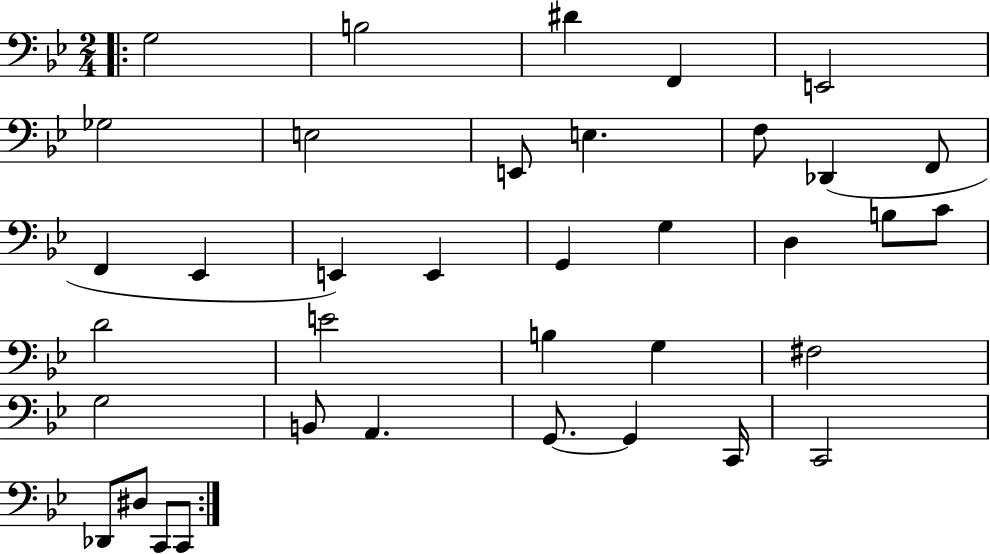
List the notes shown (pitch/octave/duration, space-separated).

G3/h B3/h D#4/q F2/q E2/h Gb3/h E3/h E2/e E3/q. F3/e Db2/q F2/e F2/q Eb2/q E2/q E2/q G2/q G3/q D3/q B3/e C4/e D4/h E4/h B3/q G3/q F#3/h G3/h B2/e A2/q. G2/e. G2/q C2/s C2/h Db2/e D#3/e C2/e C2/e